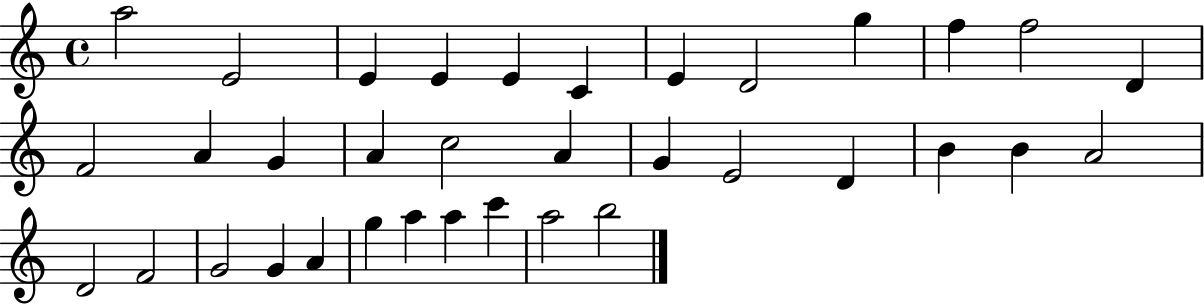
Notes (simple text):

A5/h E4/h E4/q E4/q E4/q C4/q E4/q D4/h G5/q F5/q F5/h D4/q F4/h A4/q G4/q A4/q C5/h A4/q G4/q E4/h D4/q B4/q B4/q A4/h D4/h F4/h G4/h G4/q A4/q G5/q A5/q A5/q C6/q A5/h B5/h